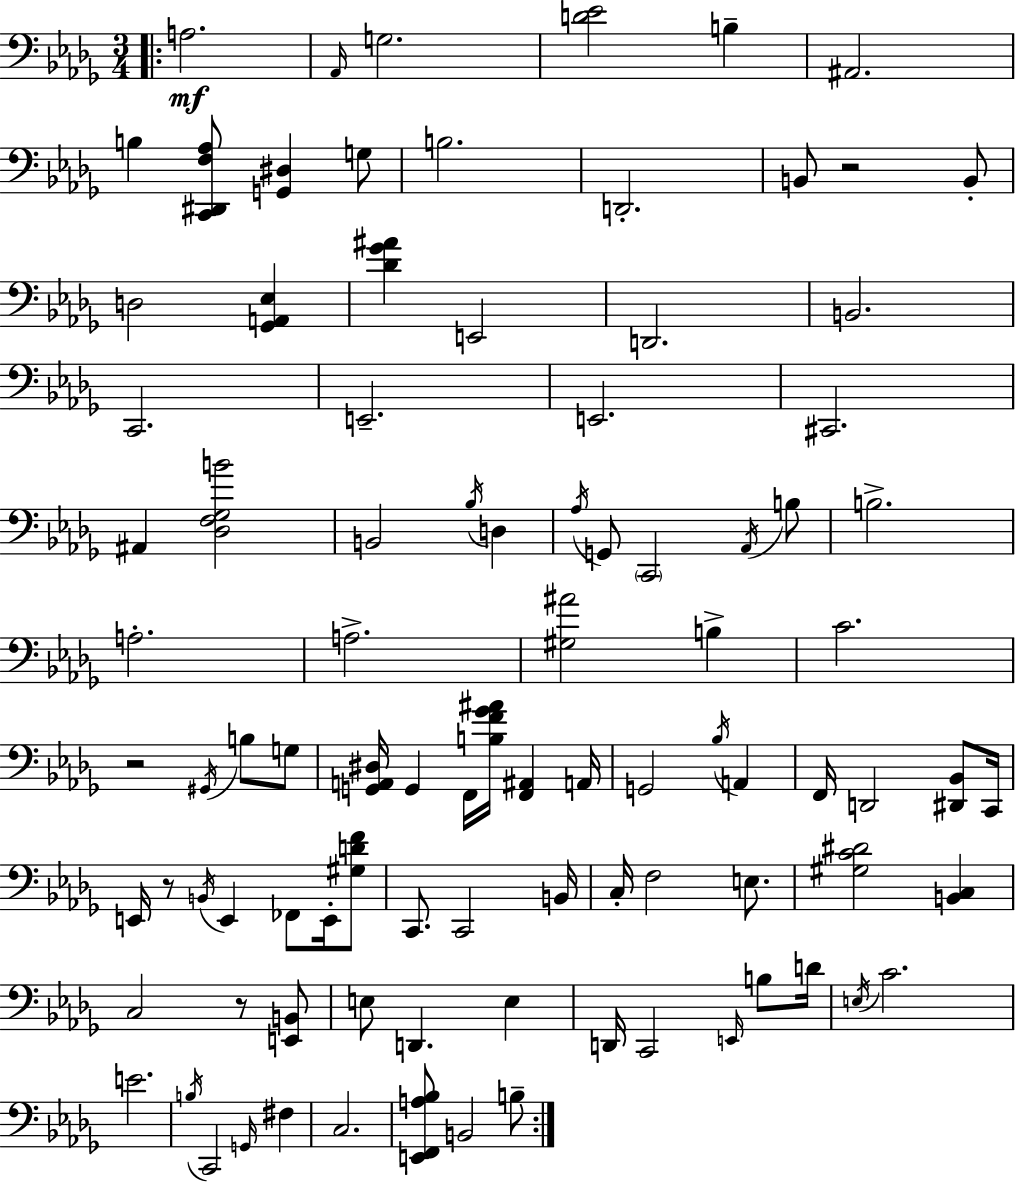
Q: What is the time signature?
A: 3/4